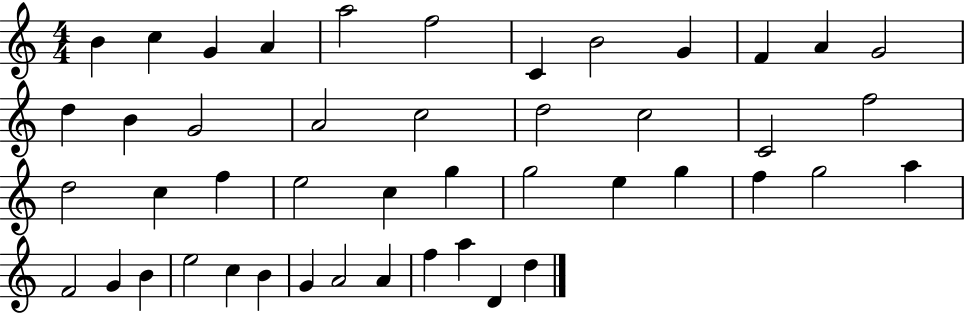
{
  \clef treble
  \numericTimeSignature
  \time 4/4
  \key c \major
  b'4 c''4 g'4 a'4 | a''2 f''2 | c'4 b'2 g'4 | f'4 a'4 g'2 | \break d''4 b'4 g'2 | a'2 c''2 | d''2 c''2 | c'2 f''2 | \break d''2 c''4 f''4 | e''2 c''4 g''4 | g''2 e''4 g''4 | f''4 g''2 a''4 | \break f'2 g'4 b'4 | e''2 c''4 b'4 | g'4 a'2 a'4 | f''4 a''4 d'4 d''4 | \break \bar "|."
}